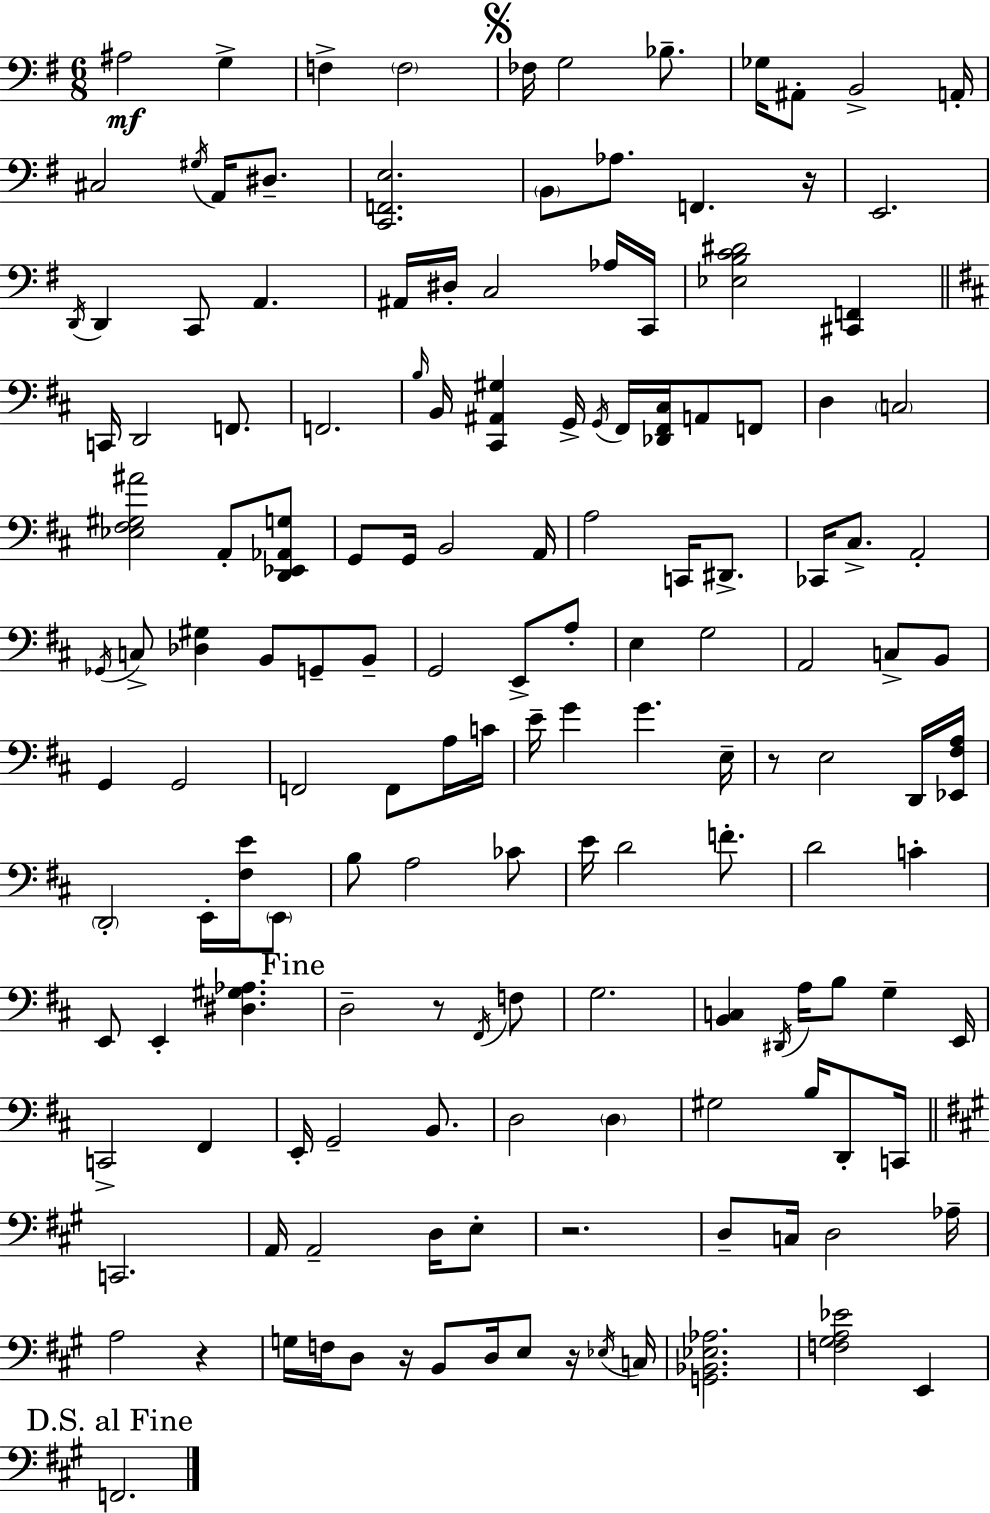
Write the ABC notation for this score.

X:1
T:
M:6/8
L:1/8
K:Em clef=bass
!mf!^A,4 !accent!G,2 | !accent!=F,2 =F,4 !segno!| _F,/2 G,4 !tenuto!_B,3/2 | _G,/2 .^A,, !accent!B,,4 .=A,,/2 |
^C,4 {/^G,/2} A,,/2 !tenuto!^D,3/2 | [C,,=F,,E,]6 | B,, _A,3/2 =F,,3 z/2 | E,,6 |
{/D,,/2} D,,2 C,, A,,3 | ^A,,/2 .^D,/2 C,4 _A,/2 C,,/2 | [_E,B,C^D]4 [^C,,=F,,]2 ||
K:Bm clef=bass
=C,,/2 D,,4 =F,,3/2 | =F,,6 | {B,/2} B,,/2 [C,,^A,,^G,]2 !accent!=G,,/2 {/=G,,/2} F,,/2 [_D,,F,,C,]/2 =A,, =F,, | D,2 =C,4 |
[_E,F,^G,^A]4 .=A,, [D,,_E,,_A,,=G,] | G,, G,,/2 B,,4 A,,/2 | A,4 =C,,/2 !accent!^D,,3/2 | _C,,/2 !accent!^C,3/2 .A,,4 |
{/_G,,/2} !accent!=C, [_D,^G,]2 B,, !tenuto!=G,, !tenuto!B,, | G,,4 !accent!E,, .A, | E,2 G,4 | A,,4 !accent!=C, B,, |
G,,2 G,,4 | =F,,4 =F,, A,/2 =C/2 | !tenuto!E/2 G2 G3 !tenuto!E,/2 | z E,4 D,,/2 [_E,,F,A,]/2 |
.D,,4 .E,,/2 [F,E]/2 E,, | B, A,4 _C | E/2 D4 .=F3/2 | D4 .=C2 |
E,, .E,,2 [^D,^G,_A,]3 "^Fine"| !tenuto!D,4 z {/F,,/2} =F, | G,6 | [B,,=C,]2 {/^D,,/2} A,/2 B, !tenuto!G,2 E,,/2 |
!accent!=C,,4 F,,2 | .E,,/2 !tenuto!G,,4 B,,3/2 | D,4 D,2 | ^G,4 B,/2 .D,, =C,,/2 ||
K:A clef=bass
=C,,6 | A,,/2 !tenuto!A,,4 D,/2 .E, | z6 | !tenuto!D, =C,/2 D,4 !tenuto!_A,/2 |
A,4 z2 | =G,/2 =F,/2 D, z/2 B,, D,/2 E, z/2 {/_E,/2} =C,/2 | [=G,,_B,,_E,_A,]6 | [=F,G,A,_E]4 =E,,2 |
=F,,6 "^D.S. al Fine"|]